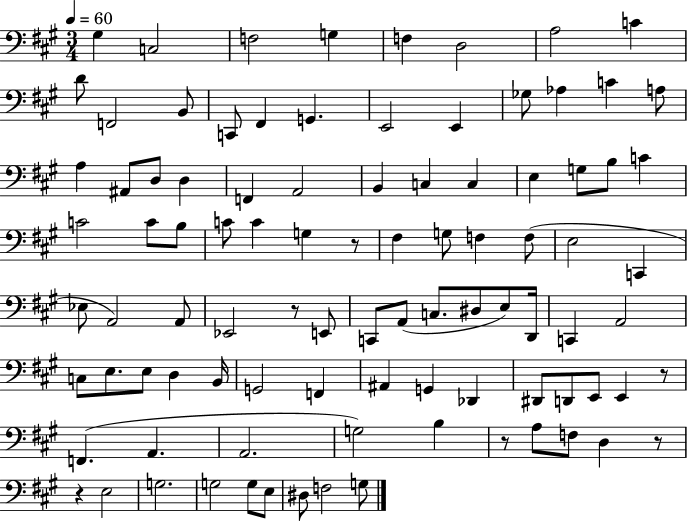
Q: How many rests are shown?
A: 6